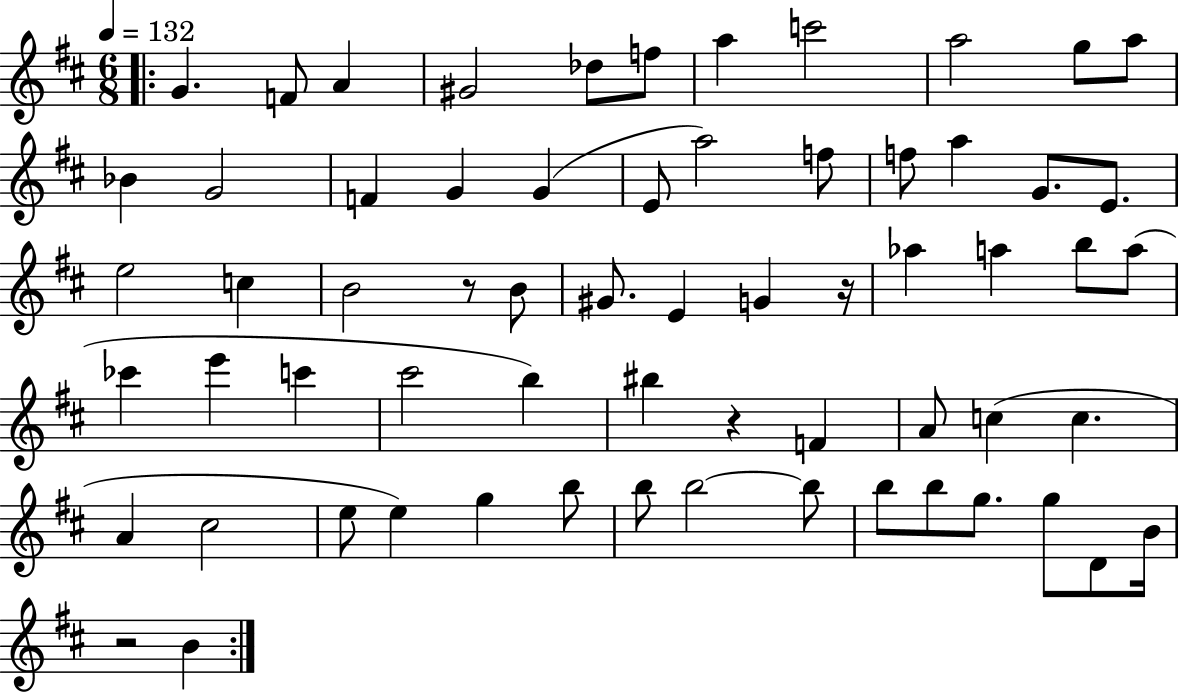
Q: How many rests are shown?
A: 4